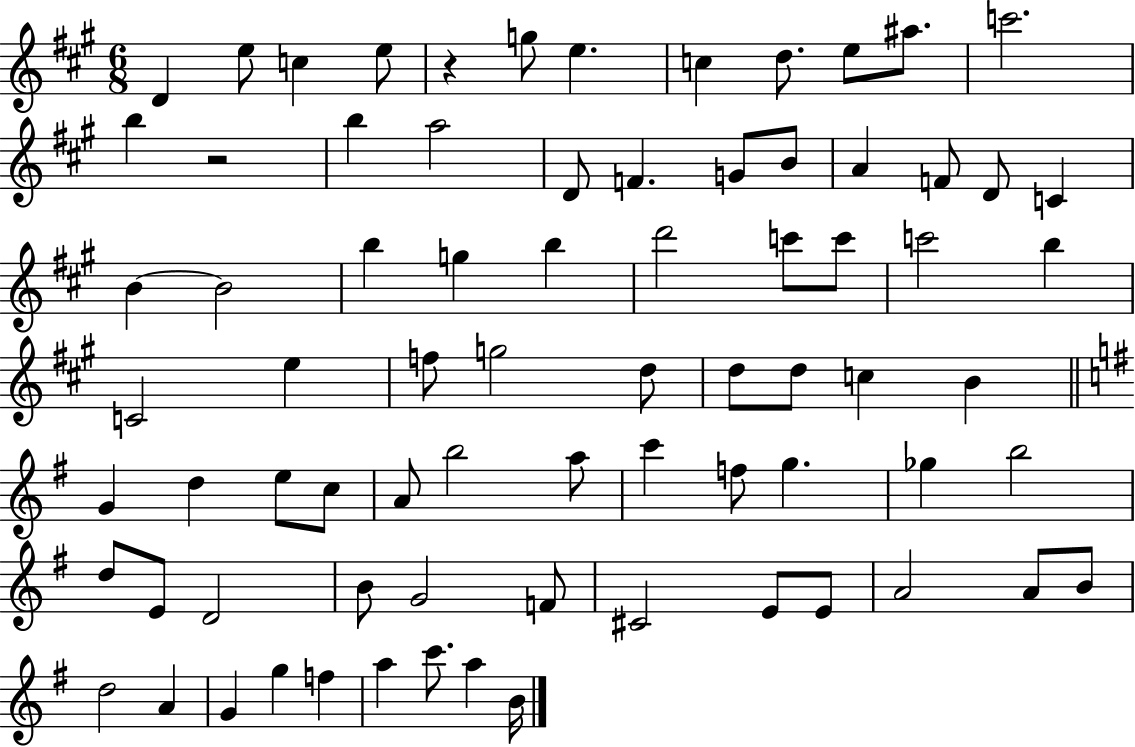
D4/q E5/e C5/q E5/e R/q G5/e E5/q. C5/q D5/e. E5/e A#5/e. C6/h. B5/q R/h B5/q A5/h D4/e F4/q. G4/e B4/e A4/q F4/e D4/e C4/q B4/q B4/h B5/q G5/q B5/q D6/h C6/e C6/e C6/h B5/q C4/h E5/q F5/e G5/h D5/e D5/e D5/e C5/q B4/q G4/q D5/q E5/e C5/e A4/e B5/h A5/e C6/q F5/e G5/q. Gb5/q B5/h D5/e E4/e D4/h B4/e G4/h F4/e C#4/h E4/e E4/e A4/h A4/e B4/e D5/h A4/q G4/q G5/q F5/q A5/q C6/e. A5/q B4/s